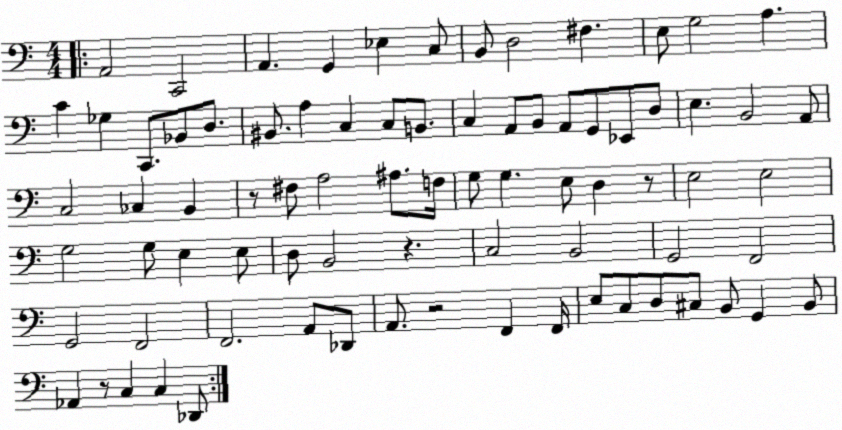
X:1
T:
M:4/4
L:1/8
K:C clef=bass
|: A,,4 C,,4 | A,,3 G,,2 _E,2 C, | B,, D,4 ^F,3 | E, G,4 A,3 |
C2 _G,2 C,,3/2 _B,, D,3/2 | ^B,,3/2 A,2 C,2 C, =B,,3/2 | C,2 A,, B,, A,, G,, _E,, D, | E,3 B,,4 A,, |
C,4 _C,2 B,,2 | z ^F, A,4 ^A,3/2 =F,/2 | G, G,3 E, D,2 z | E,4 E,4 |
G,4 G, E,2 E, | D, B,,4 z3 | C,4 B,,4 | G,,4 F,,4 |
G,,4 F,,4 | F,,6 A,, _D,, | A,,3/2 z4 F,,2 F,,/2 | E, C, D, ^C, B,, G,,2 B,, |
_A,,2 z C,2 C,2 _D,, :|